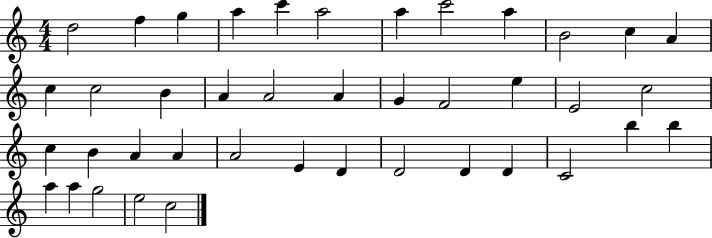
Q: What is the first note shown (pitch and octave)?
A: D5